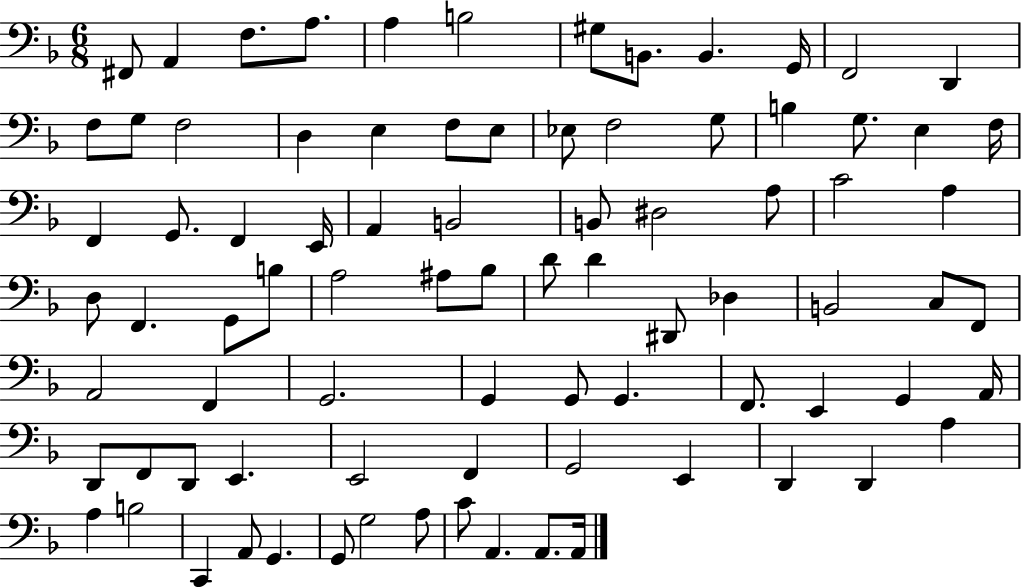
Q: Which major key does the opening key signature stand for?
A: F major